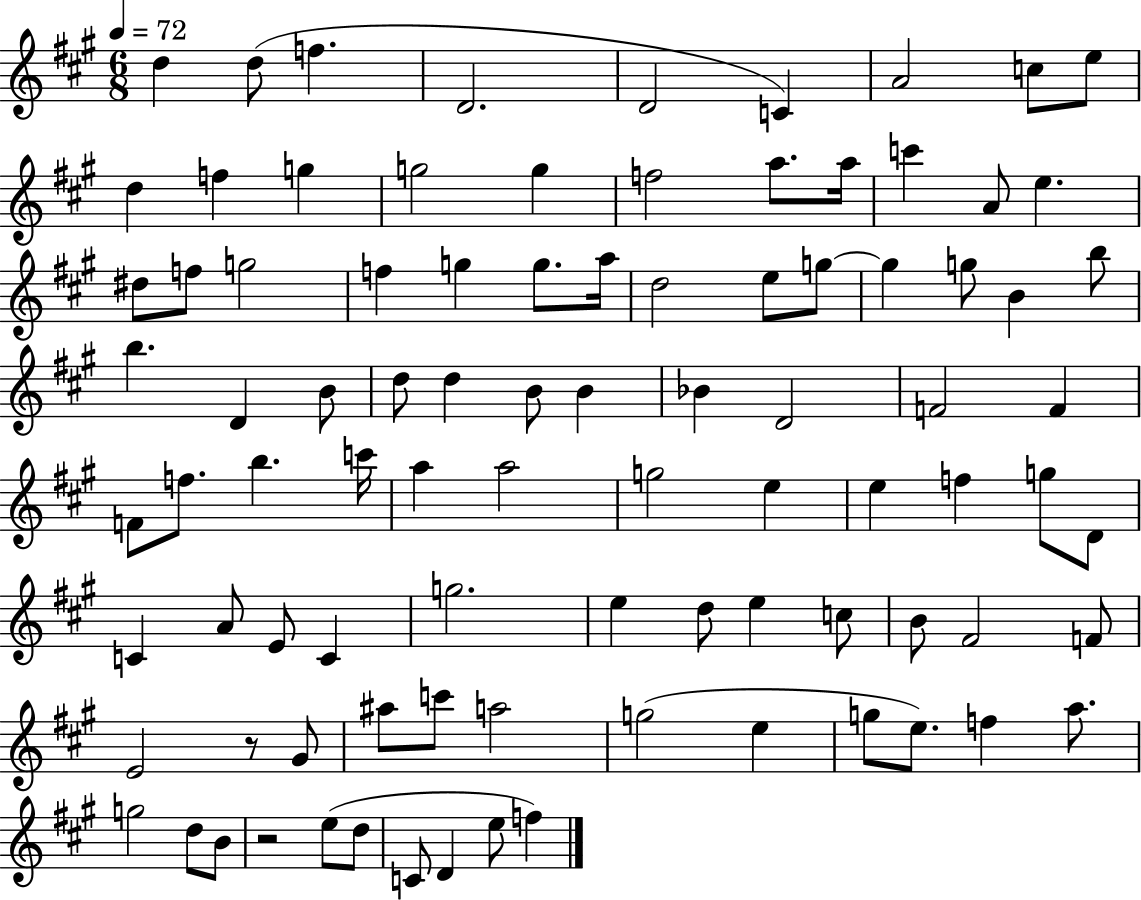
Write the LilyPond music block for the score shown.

{
  \clef treble
  \numericTimeSignature
  \time 6/8
  \key a \major
  \tempo 4 = 72
  d''4 d''8( f''4. | d'2. | d'2 c'4) | a'2 c''8 e''8 | \break d''4 f''4 g''4 | g''2 g''4 | f''2 a''8. a''16 | c'''4 a'8 e''4. | \break dis''8 f''8 g''2 | f''4 g''4 g''8. a''16 | d''2 e''8 g''8~ | g''4 g''8 b'4 b''8 | \break b''4. d'4 b'8 | d''8 d''4 b'8 b'4 | bes'4 d'2 | f'2 f'4 | \break f'8 f''8. b''4. c'''16 | a''4 a''2 | g''2 e''4 | e''4 f''4 g''8 d'8 | \break c'4 a'8 e'8 c'4 | g''2. | e''4 d''8 e''4 c''8 | b'8 fis'2 f'8 | \break e'2 r8 gis'8 | ais''8 c'''8 a''2 | g''2( e''4 | g''8 e''8.) f''4 a''8. | \break g''2 d''8 b'8 | r2 e''8( d''8 | c'8 d'4 e''8 f''4) | \bar "|."
}